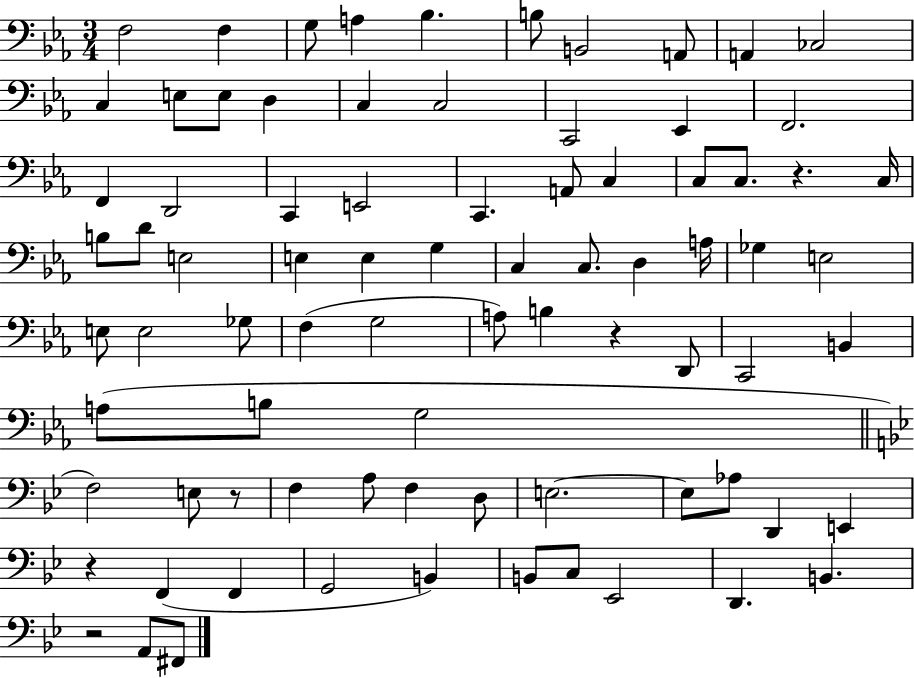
F3/h F3/q G3/e A3/q Bb3/q. B3/e B2/h A2/e A2/q Cb3/h C3/q E3/e E3/e D3/q C3/q C3/h C2/h Eb2/q F2/h. F2/q D2/h C2/q E2/h C2/q. A2/e C3/q C3/e C3/e. R/q. C3/s B3/e D4/e E3/h E3/q E3/q G3/q C3/q C3/e. D3/q A3/s Gb3/q E3/h E3/e E3/h Gb3/e F3/q G3/h A3/e B3/q R/q D2/e C2/h B2/q A3/e B3/e G3/h F3/h E3/e R/e F3/q A3/e F3/q D3/e E3/h. E3/e Ab3/e D2/q E2/q R/q F2/q F2/q G2/h B2/q B2/e C3/e Eb2/h D2/q. B2/q. R/h A2/e F#2/e